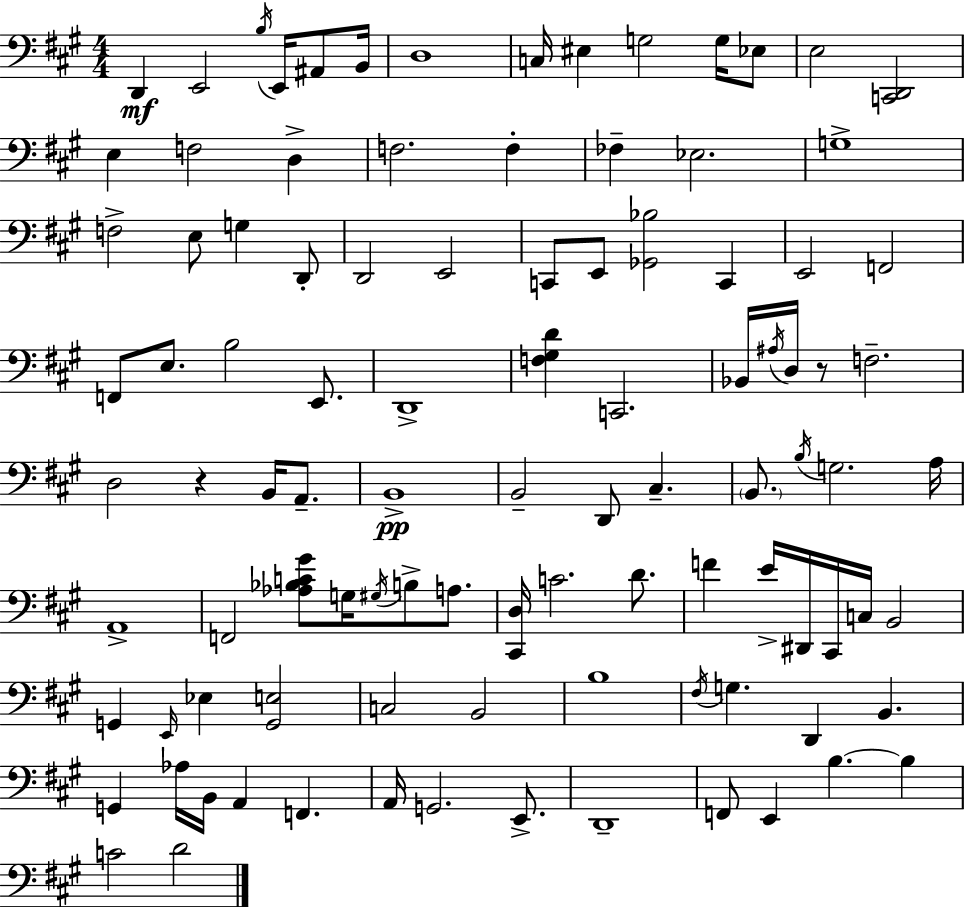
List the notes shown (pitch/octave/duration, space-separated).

D2/q E2/h {B3/s} E2/s A#2/e B2/s D3/w C3/s E#3/q G3/h G3/s Eb3/e E3/h [C2,D2]/h E3/q F3/h D3/q F3/h. F3/q Fb3/q Eb3/h. G3/w F3/h E3/e G3/q D2/e D2/h E2/h C2/e E2/e [Gb2,Bb3]/h C2/q E2/h F2/h F2/e E3/e. B3/h E2/e. D2/w [F3,G#3,D4]/q C2/h. Bb2/s {A#3/s} D3/s R/e F3/h. D3/h R/q B2/s A2/e. B2/w B2/h D2/e C#3/q. B2/e. {B3/s} G3/h. A3/s A2/w F2/h [Ab3,Bb3,C4,G#4]/e G3/s {G#3/s} B3/e A3/e. [C#2,D3]/s C4/h. D4/e. F4/q E4/s D#2/s C#2/s C3/s B2/h G2/q {E2/s} Eb3/q [G2,E3]/h C3/h B2/h B3/w {F#3/s} G3/q. D2/q B2/q. G2/q Ab3/s B2/s A2/q F2/q. A2/s G2/h. E2/e. D2/w F2/e E2/q B3/q. B3/q C4/h D4/h